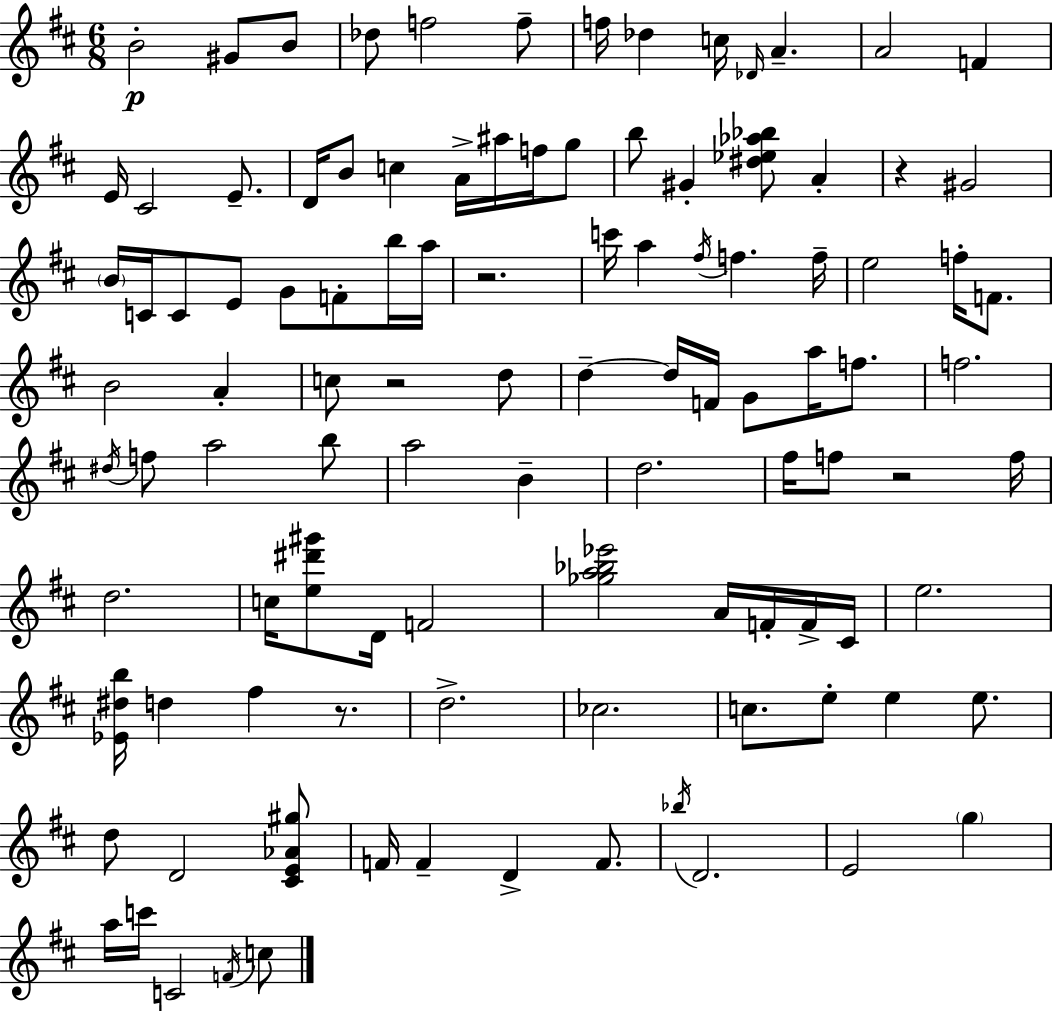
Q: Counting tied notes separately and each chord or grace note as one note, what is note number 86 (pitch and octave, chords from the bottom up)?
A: D5